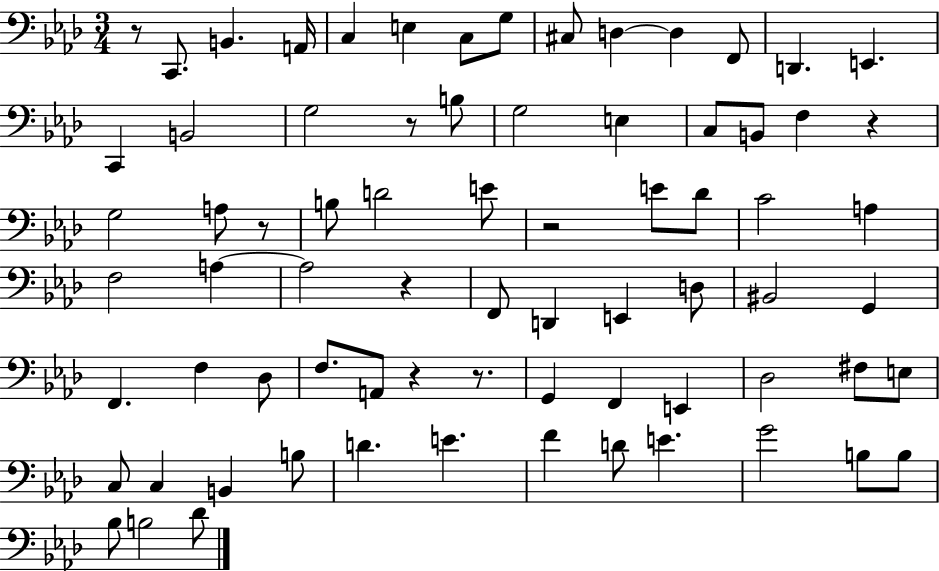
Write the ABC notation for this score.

X:1
T:
M:3/4
L:1/8
K:Ab clef=bass
z C,,3/2 =B,,3 =A,,/2 | C,2 =E,2 C, G, | ^C, =D,2- =D,2 F,, | =D,,3 =E,,3 |
C,,2 =B,,4 | G,4 z =B, | G,4 =E,2 | C, =B,, F,2 z2 |
G,4 =A, z | =B, =D4 =E | z4 =E D | C4 =A,2 |
F,4 =A,2- | =A,4 z2 | F,, =D,,2 =E,,2 =D, | ^B,,4 G,,2 |
F,,3 F,2 D, | F,3/2 =A,, z2 z3/2 | G,,2 F,,2 =E,,2 | D,4 ^F, =E, |
C, C,2 =B,,2 =B, | =D3 =E3 | F2 =D =E3 | G4 =B, =B, |
B, =B,4 D |]